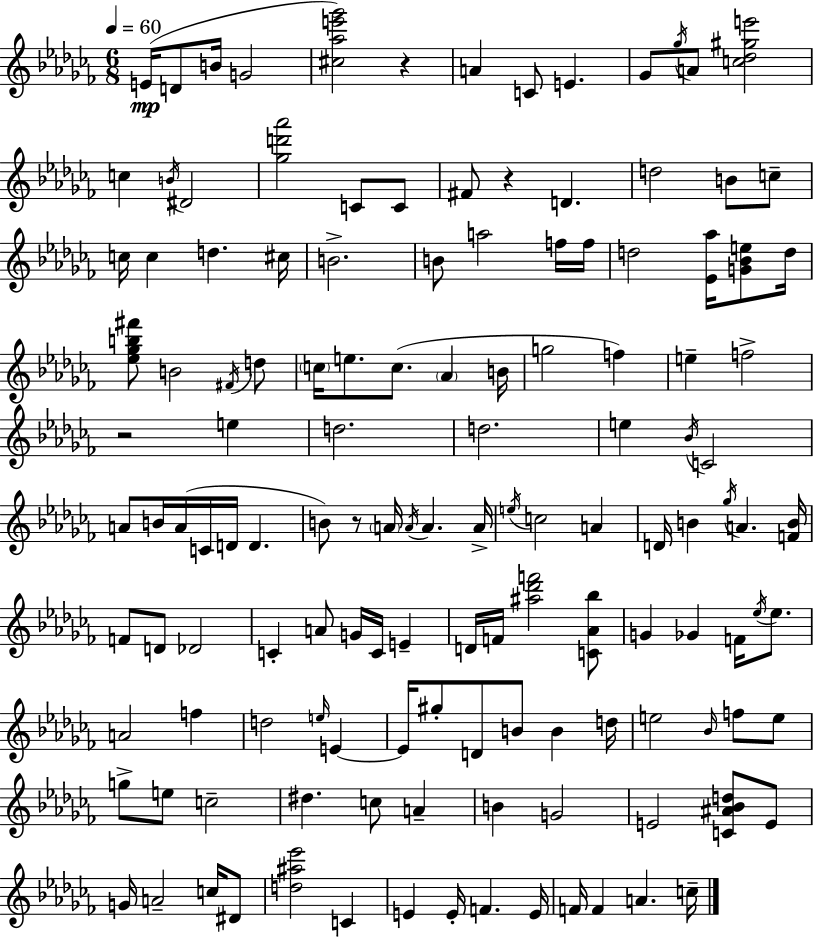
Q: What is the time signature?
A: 6/8